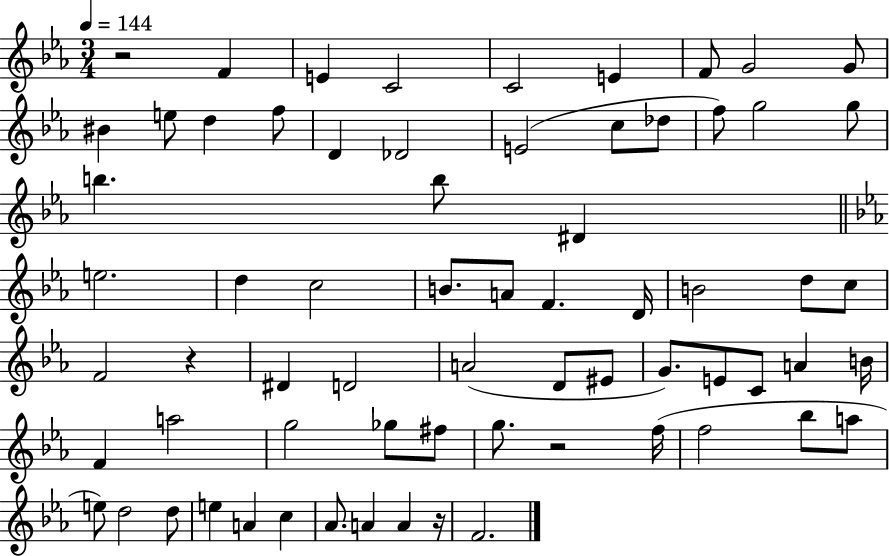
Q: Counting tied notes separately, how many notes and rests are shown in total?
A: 68